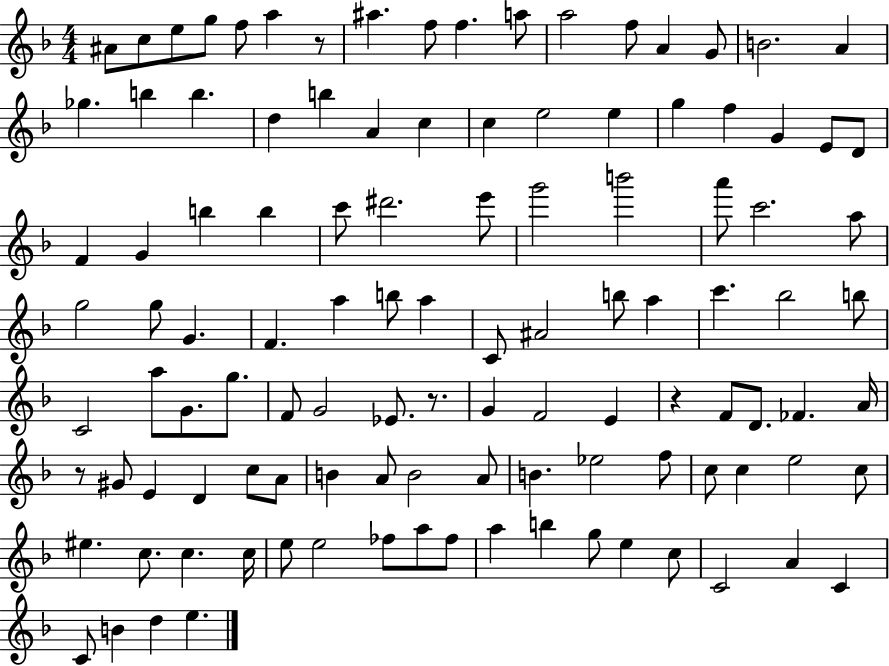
X:1
T:
M:4/4
L:1/8
K:F
^A c e g f =a2 z | ^a3 f f3 =a | a4 f A2 G | =B6 A2 |
_g3 =b2 =b3 | d2 =b2 A2 c2 | c2 e4 e2 | g2 f2 G2 E D |
F2 G2 =b2 =b2 | c' ^d'6 e' | g'4 =b'4 | a' c'6 a |
g4 g G3 | F3 a2 =b a2 | C ^A4 =b =a2 | c'3 b4 =b |
C4 a G3/2 g3/2 | F G4 _E3/2 z3/2 | G2 F4 E2 | z2 F D3/2 _F3 A/2 |
z ^G E2 D2 c A | =B2 A =B4 A | =B3 _e4 f | c c2 e4 c |
^e3 c3/2 c3 c/2 | e e4 _f a _f | a2 =b2 g e2 c | C4 A2 C2 |
C =B2 d2 e3 |]